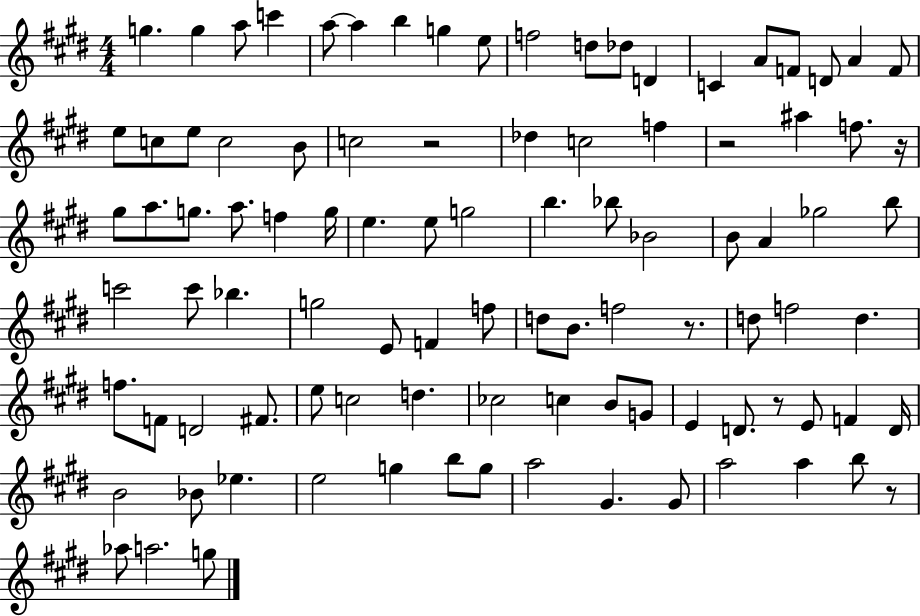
G5/q. G5/q A5/e C6/q A5/e A5/q B5/q G5/q E5/e F5/h D5/e Db5/e D4/q C4/q A4/e F4/e D4/e A4/q F4/e E5/e C5/e E5/e C5/h B4/e C5/h R/h Db5/q C5/h F5/q R/h A#5/q F5/e. R/s G#5/e A5/e. G5/e. A5/e. F5/q G5/s E5/q. E5/e G5/h B5/q. Bb5/e Bb4/h B4/e A4/q Gb5/h B5/e C6/h C6/e Bb5/q. G5/h E4/e F4/q F5/e D5/e B4/e. F5/h R/e. D5/e F5/h D5/q. F5/e. F4/e D4/h F#4/e. E5/e C5/h D5/q. Cb5/h C5/q B4/e G4/e E4/q D4/e. R/e E4/e F4/q D4/s B4/h Bb4/e Eb5/q. E5/h G5/q B5/e G5/e A5/h G#4/q. G#4/e A5/h A5/q B5/e R/e Ab5/e A5/h. G5/e